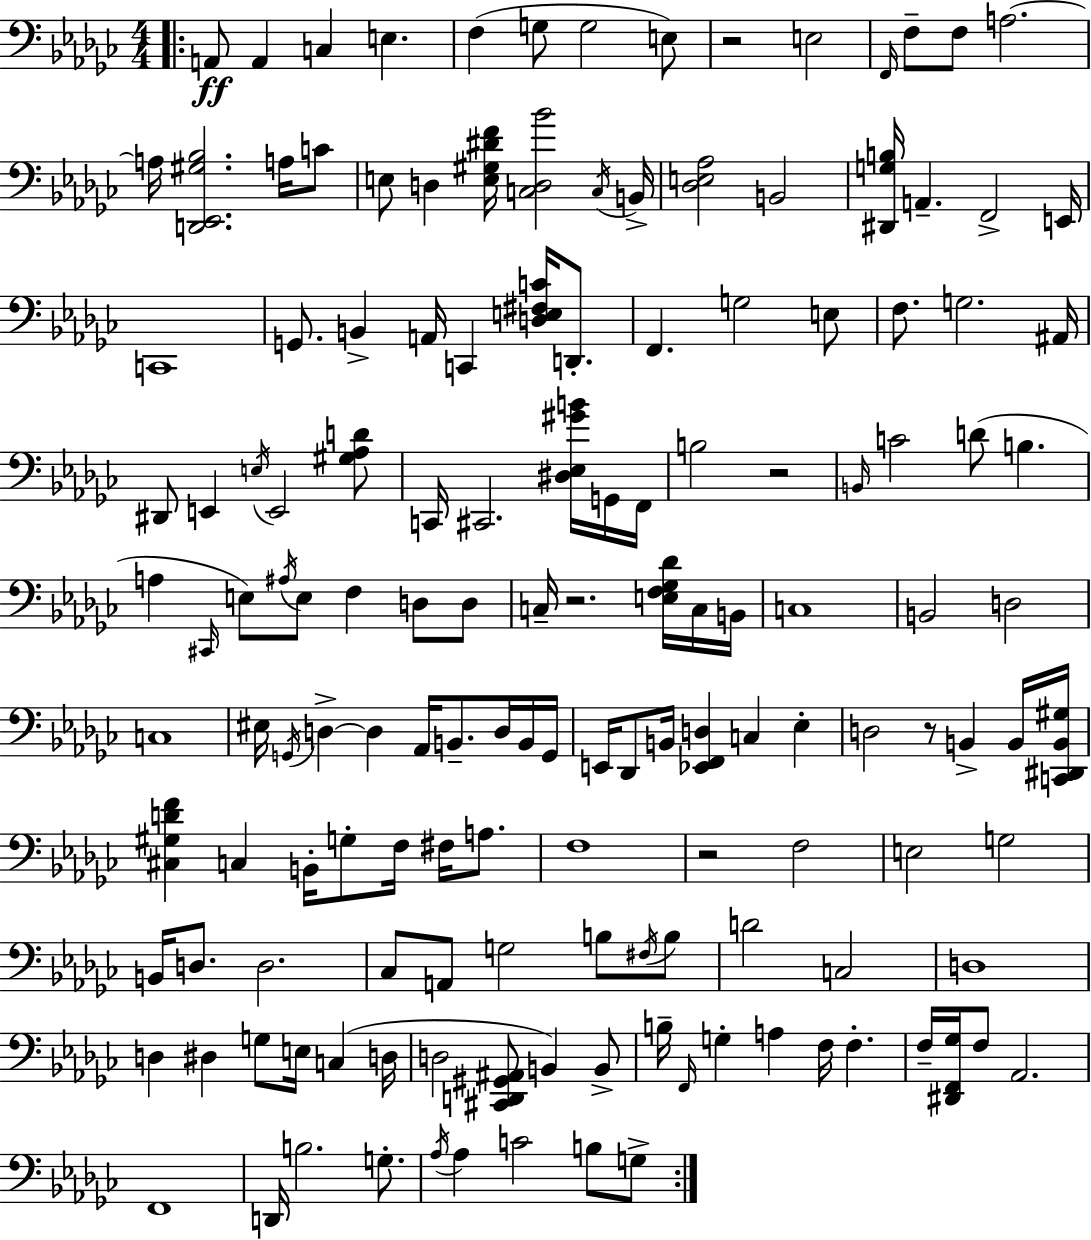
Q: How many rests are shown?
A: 5